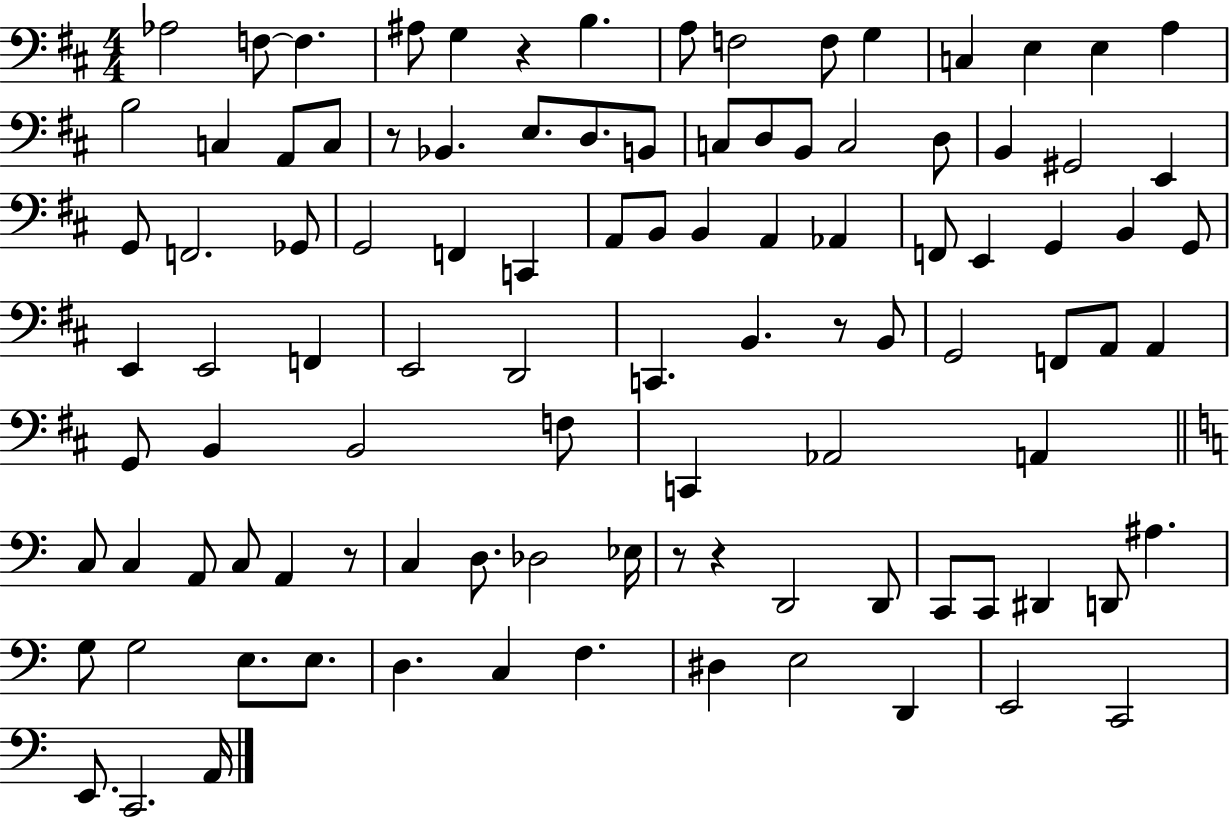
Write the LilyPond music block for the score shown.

{
  \clef bass
  \numericTimeSignature
  \time 4/4
  \key d \major
  aes2 f8~ f4. | ais8 g4 r4 b4. | a8 f2 f8 g4 | c4 e4 e4 a4 | \break b2 c4 a,8 c8 | r8 bes,4. e8. d8. b,8 | c8 d8 b,8 c2 d8 | b,4 gis,2 e,4 | \break g,8 f,2. ges,8 | g,2 f,4 c,4 | a,8 b,8 b,4 a,4 aes,4 | f,8 e,4 g,4 b,4 g,8 | \break e,4 e,2 f,4 | e,2 d,2 | c,4. b,4. r8 b,8 | g,2 f,8 a,8 a,4 | \break g,8 b,4 b,2 f8 | c,4 aes,2 a,4 | \bar "||" \break \key c \major c8 c4 a,8 c8 a,4 r8 | c4 d8. des2 ees16 | r8 r4 d,2 d,8 | c,8 c,8 dis,4 d,8 ais4. | \break g8 g2 e8. e8. | d4. c4 f4. | dis4 e2 d,4 | e,2 c,2 | \break e,8. c,2. a,16 | \bar "|."
}